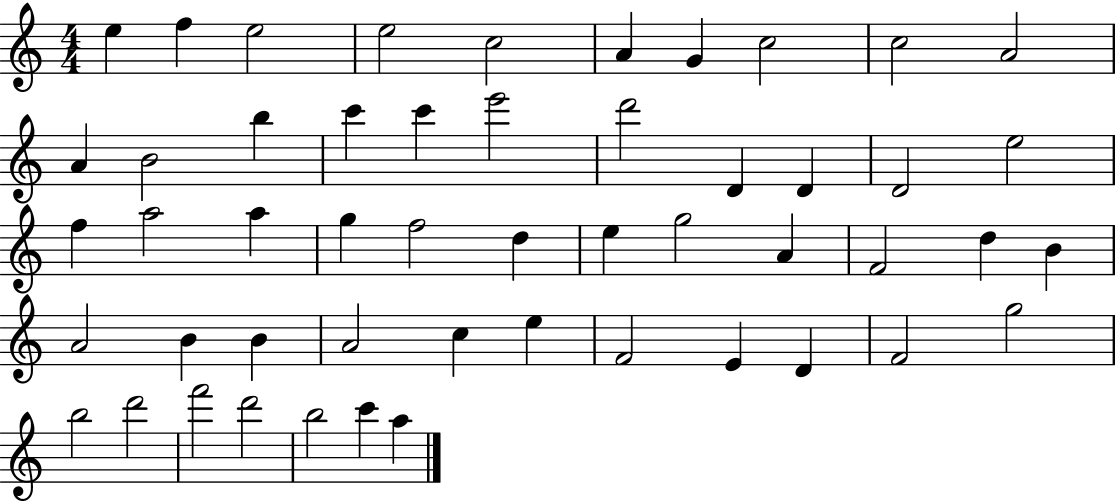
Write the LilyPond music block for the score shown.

{
  \clef treble
  \numericTimeSignature
  \time 4/4
  \key c \major
  e''4 f''4 e''2 | e''2 c''2 | a'4 g'4 c''2 | c''2 a'2 | \break a'4 b'2 b''4 | c'''4 c'''4 e'''2 | d'''2 d'4 d'4 | d'2 e''2 | \break f''4 a''2 a''4 | g''4 f''2 d''4 | e''4 g''2 a'4 | f'2 d''4 b'4 | \break a'2 b'4 b'4 | a'2 c''4 e''4 | f'2 e'4 d'4 | f'2 g''2 | \break b''2 d'''2 | f'''2 d'''2 | b''2 c'''4 a''4 | \bar "|."
}